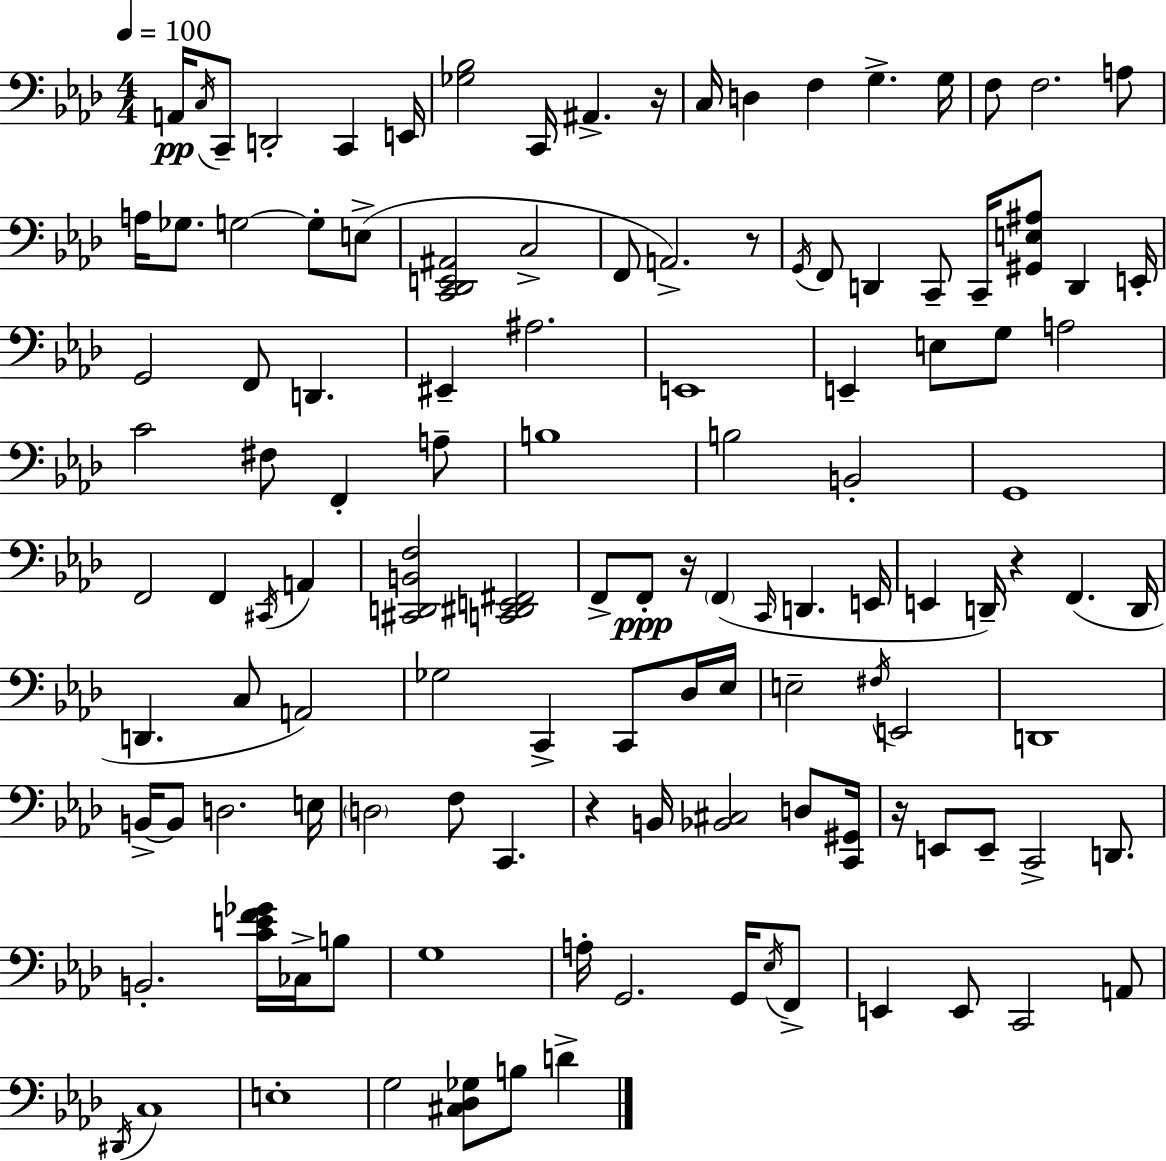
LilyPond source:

{
  \clef bass
  \numericTimeSignature
  \time 4/4
  \key f \minor
  \tempo 4 = 100
  a,16\pp \acciaccatura { c16 } c,8-- d,2-. c,4 e,16 | <ges bes>2 c,16 ais,4.-> r16 | c16 d4 f4 g4.-> g16 | f8 f2. a8 | \break a16 ges8. g2~ g8-. e8->( | <c, des, e, ais,>2 c2-> | f,8 a,2.->) r8 | \acciaccatura { g,16 } f,8 d,4 c,8-- c,16-- <gis, e ais>8 d,4 e,16-. | \break g,2 f,8 d,4. | eis,4-- ais2. | e,1 | e,4-- e8 g8 a2 | \break c'2 fis8 f,4-. a8-- | b1 | b2 b,2-. | g,1 | \break f,2 f,4 \acciaccatura { cis,16 } a,4 | <cis, d, b, f>2 <c, dis, e, fis,>2 | f,8-> f,8-.\ppp r16 \parenthesize f,4( \grace { c,16 } d,4. e,16 | e,4 d,16--) r4 f,4.( d,16 | \break d,4. c8 a,2) | ges2 c,4-> c,8 des16 ees16 | e2-- \acciaccatura { fis16 } e,2 | d,1 | \break b,16->~ b,8 d2. e16 | \parenthesize d2 f8 c,4. | r4 b,16 <bes, cis>2 d8 <c, gis,>16 | r16 e,8 e,8-- c,2-> d,8. | \break b,2.-. <c' e' f' ges'>16 ces16-> b8 | g1 | a16-. g,2. g,16 \acciaccatura { ees16 } f,8-> | e,4 e,8 c,2 a,8 | \break \acciaccatura { dis,16 } c1 | e1-. | g2 <cis des ges>8 b8 d'4-> | \bar "|."
}